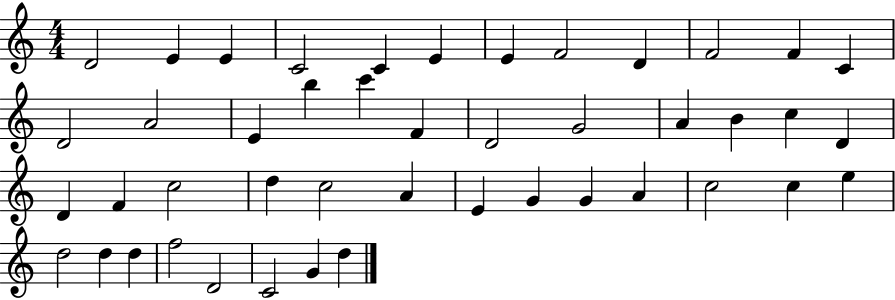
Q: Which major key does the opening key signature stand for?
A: C major